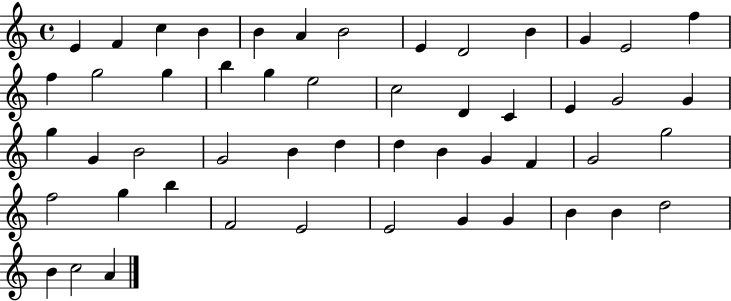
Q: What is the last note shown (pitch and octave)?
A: A4